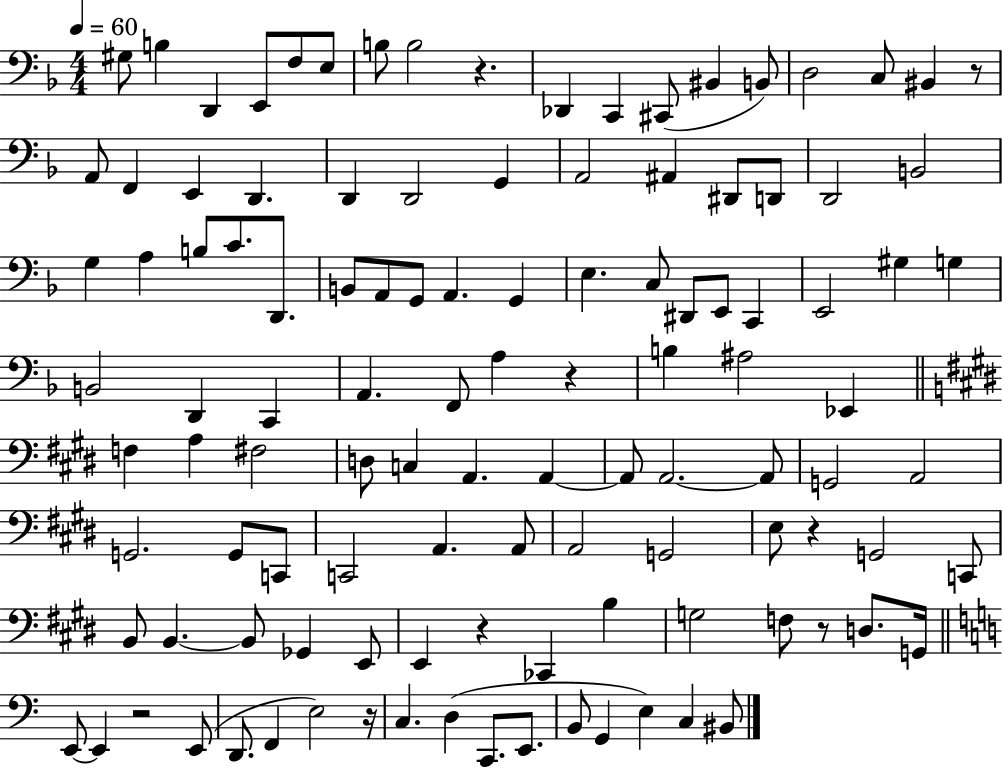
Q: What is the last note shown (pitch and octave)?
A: B#2